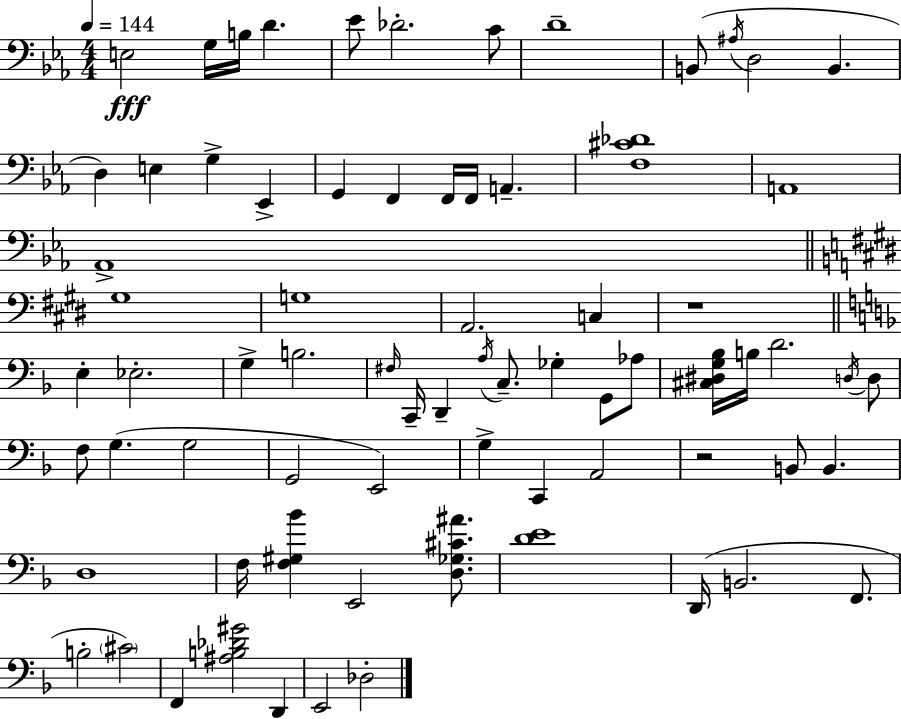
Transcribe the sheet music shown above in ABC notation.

X:1
T:
M:4/4
L:1/8
Q:1/4=144
K:Cm clef=bass
!fff!=E,4 G,/2 =B,/2 D3 | E ._D6 C | !tenuto!D8 | (=B,, {/^A,/2} D,4 =B,,3 |
D,2) =E,2 !accent!G,2 !accent!_E,,2 | G,,2 F,,2 F,,/2 F,,/2 !tenuto!=A,,3 | [F,^C_D]8 | =A,,8 |
!accent!A,,8 ||
K:E clef=bass
G,8 | =G,8 | A,,6 =C,2 | z8 ||
K:F clef=bass
.E,2 ._E,6 | !accent!G,2 =B,6 | {^F,/2} !tenuto!C,,/2 !tenuto!D,,2 {/A,/2} !tenuto!C,3/2 ._G,2 =G,, _A, | [^C,^D,G,B,]/2 =B,/2 =D6 {/=D,/2} =D, |
F, (G,3 G,4 | G,,4 E,,4) | !accent!G,2 C,,2 A,,4 | z4 =B,, =B,,3 |
D,8 | F,/2 [F,^G,B]2 E,,4 [D,_G,^C^A]3/2 | [DE]8 | (D,,/2 =B,,6 F,,3/2 |
.=B,4 ^C4) | F,,2 [^A,=B,_D^G]4 =D,,2 | E,,4 ._D,4 |]